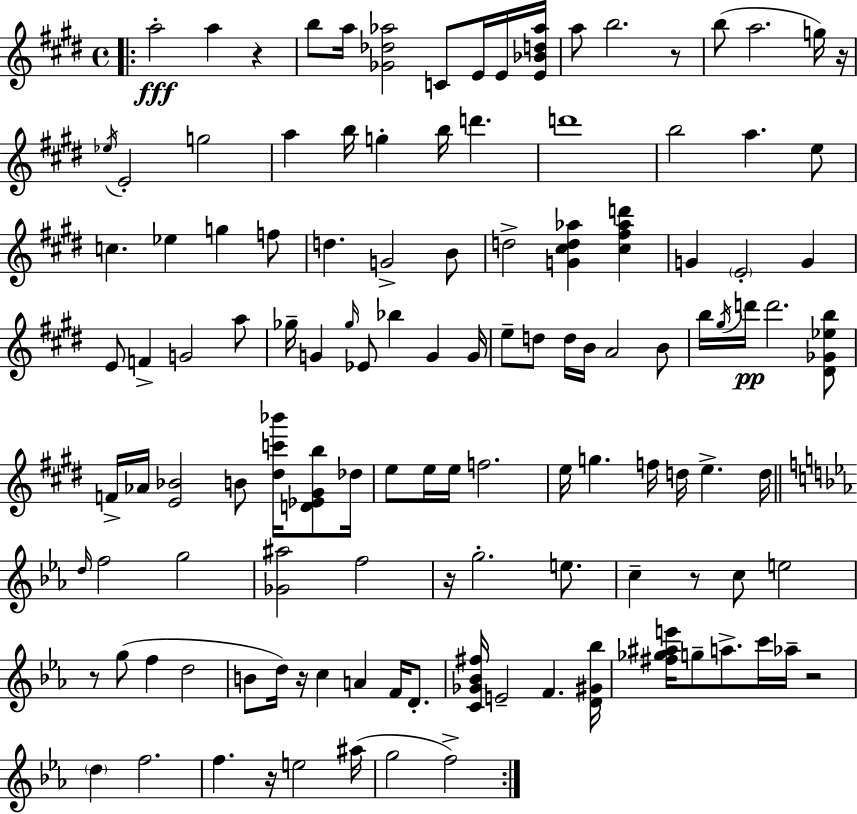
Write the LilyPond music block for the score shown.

{
  \clef treble
  \time 4/4
  \defaultTimeSignature
  \key e \major
  \repeat volta 2 { \bar ".|:" a''2-.\fff a''4 r4 | b''8 a''16 <ges' des'' aes''>2 c'8 e'16 e'16 <e' bes' d'' aes''>16 | a''8 b''2. r8 | b''8( a''2. g''16) r16 | \break \acciaccatura { ees''16 } e'2-. g''2 | a''4 b''16 g''4-. b''16 d'''4. | d'''1 | b''2 a''4. e''8 | \break c''4. ees''4 g''4 f''8 | d''4. g'2-> b'8 | d''2-> <g' cis'' d'' aes''>4 <cis'' fis'' aes'' d'''>4 | g'4 \parenthesize e'2-. g'4 | \break e'8 f'4-> g'2 a''8 | ges''16-- g'4 \grace { ges''16 } ees'8 bes''4 g'4 g'16 | e''8-- d''8 d''16 b'16 a'2 b'8 | b''16 \acciaccatura { gis''16 } d'''16\pp d'''2. <dis' ges' ees'' b''>8 | \break f'16-> aes'16 <e' bes'>2 b'8 <dis'' c''' bes'''>16 <d' ees' gis' b''>8 des''16 | e''8 e''16 e''16 f''2. | e''16 g''4. f''16 d''16 e''4.-> d''16 | \bar "||" \break \key ees \major \grace { d''16 } f''2 g''2 | <ges' ais''>2 f''2 | r16 g''2.-. e''8. | c''4-- r8 c''8 e''2 | \break r8 g''8( f''4 d''2 | b'8 d''16) r16 c''4 a'4 f'16 d'8.-. | <c' ges' bes' fis''>16 e'2-- f'4. <d' gis' bes''>16 | <fis'' ges'' ais'' e'''>16 g''8-- a''8.-> c'''16 aes''16-- r2 | \break \parenthesize d''4 f''2. | f''4. r16 e''2 ais''16( | g''2 f''2->) | }
}